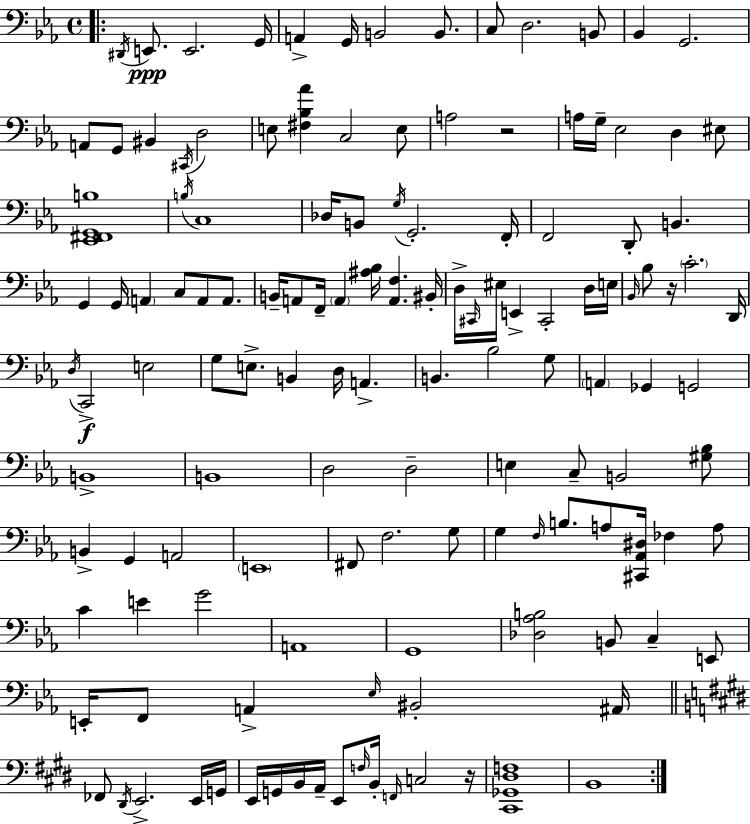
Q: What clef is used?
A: bass